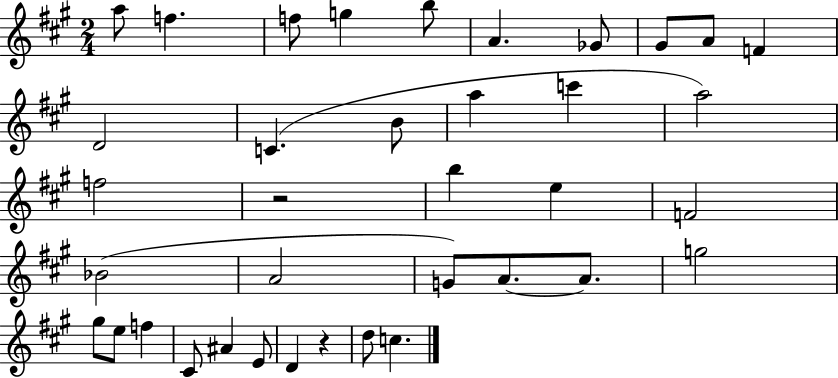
X:1
T:
M:2/4
L:1/8
K:A
a =f3 | =f =g2 b | A3 _G | G A =F2 |
D4 | (=C3 B | a2 =c'2 | a4) |
=f4 | z4 | b2 e2 | =F4 |
(_B4 | A4 | =G) A3/2- A3/2 | =g4 |
g e =f2 | C ^A2 E | D2 z2 | d =c3 |]